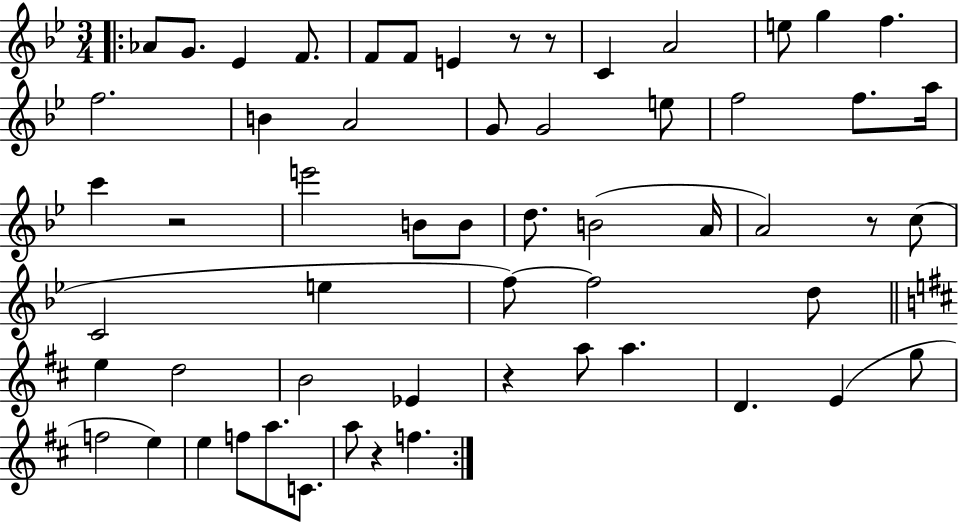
Ab4/e G4/e. Eb4/q F4/e. F4/e F4/e E4/q R/e R/e C4/q A4/h E5/e G5/q F5/q. F5/h. B4/q A4/h G4/e G4/h E5/e F5/h F5/e. A5/s C6/q R/h E6/h B4/e B4/e D5/e. B4/h A4/s A4/h R/e C5/e C4/h E5/q F5/e F5/h D5/e E5/q D5/h B4/h Eb4/q R/q A5/e A5/q. D4/q. E4/q G5/e F5/h E5/q E5/q F5/e A5/e. C4/e. A5/e R/q F5/q.